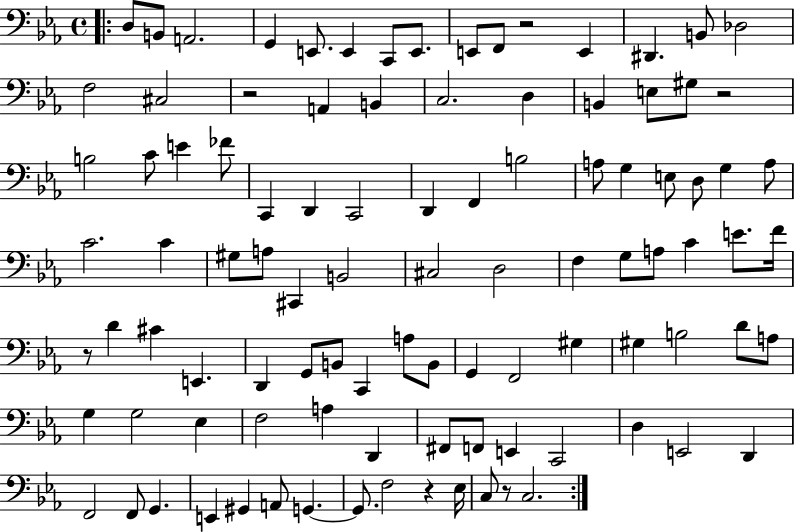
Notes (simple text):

D3/e B2/e A2/h. G2/q E2/e. E2/q C2/e E2/e. E2/e F2/e R/h E2/q D#2/q. B2/e Db3/h F3/h C#3/h R/h A2/q B2/q C3/h. D3/q B2/q E3/e G#3/e R/h B3/h C4/e E4/q Fb4/e C2/q D2/q C2/h D2/q F2/q B3/h A3/e G3/q E3/e D3/e G3/q A3/e C4/h. C4/q G#3/e A3/e C#2/q B2/h C#3/h D3/h F3/q G3/e A3/e C4/q E4/e. F4/s R/e D4/q C#4/q E2/q. D2/q G2/e B2/e C2/q A3/e B2/e G2/q F2/h G#3/q G#3/q B3/h D4/e A3/e G3/q G3/h Eb3/q F3/h A3/q D2/q F#2/e F2/e E2/q C2/h D3/q E2/h D2/q F2/h F2/e G2/q. E2/q G#2/q A2/e G2/q. G2/e. F3/h R/q Eb3/s C3/e R/e C3/h.